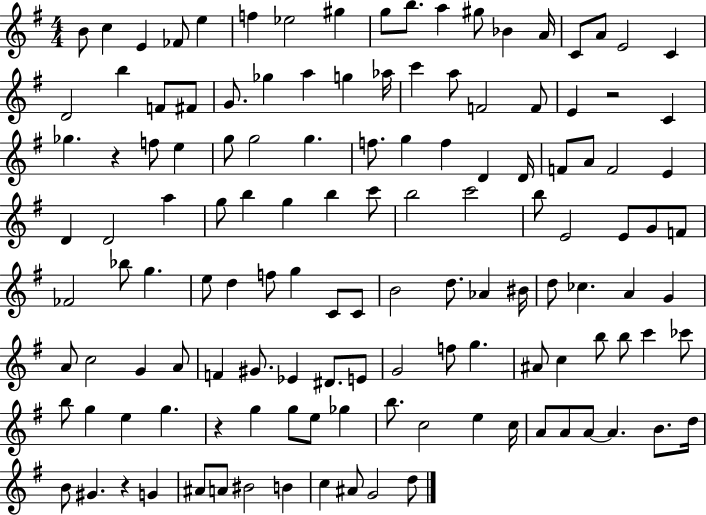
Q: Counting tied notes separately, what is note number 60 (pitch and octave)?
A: E4